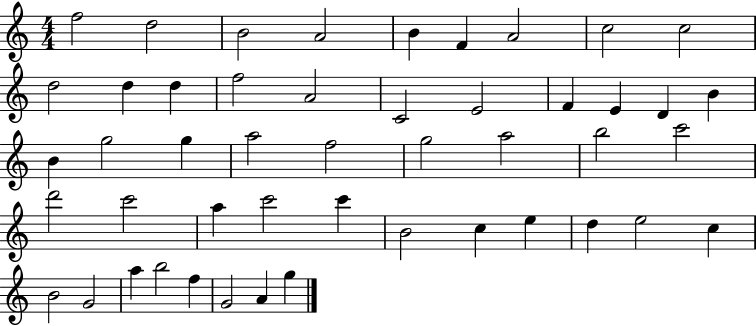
F5/h D5/h B4/h A4/h B4/q F4/q A4/h C5/h C5/h D5/h D5/q D5/q F5/h A4/h C4/h E4/h F4/q E4/q D4/q B4/q B4/q G5/h G5/q A5/h F5/h G5/h A5/h B5/h C6/h D6/h C6/h A5/q C6/h C6/q B4/h C5/q E5/q D5/q E5/h C5/q B4/h G4/h A5/q B5/h F5/q G4/h A4/q G5/q